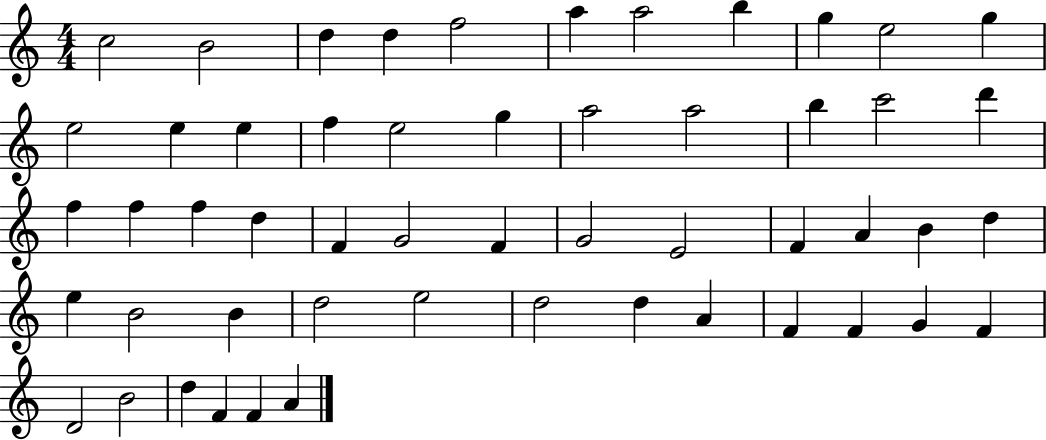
{
  \clef treble
  \numericTimeSignature
  \time 4/4
  \key c \major
  c''2 b'2 | d''4 d''4 f''2 | a''4 a''2 b''4 | g''4 e''2 g''4 | \break e''2 e''4 e''4 | f''4 e''2 g''4 | a''2 a''2 | b''4 c'''2 d'''4 | \break f''4 f''4 f''4 d''4 | f'4 g'2 f'4 | g'2 e'2 | f'4 a'4 b'4 d''4 | \break e''4 b'2 b'4 | d''2 e''2 | d''2 d''4 a'4 | f'4 f'4 g'4 f'4 | \break d'2 b'2 | d''4 f'4 f'4 a'4 | \bar "|."
}